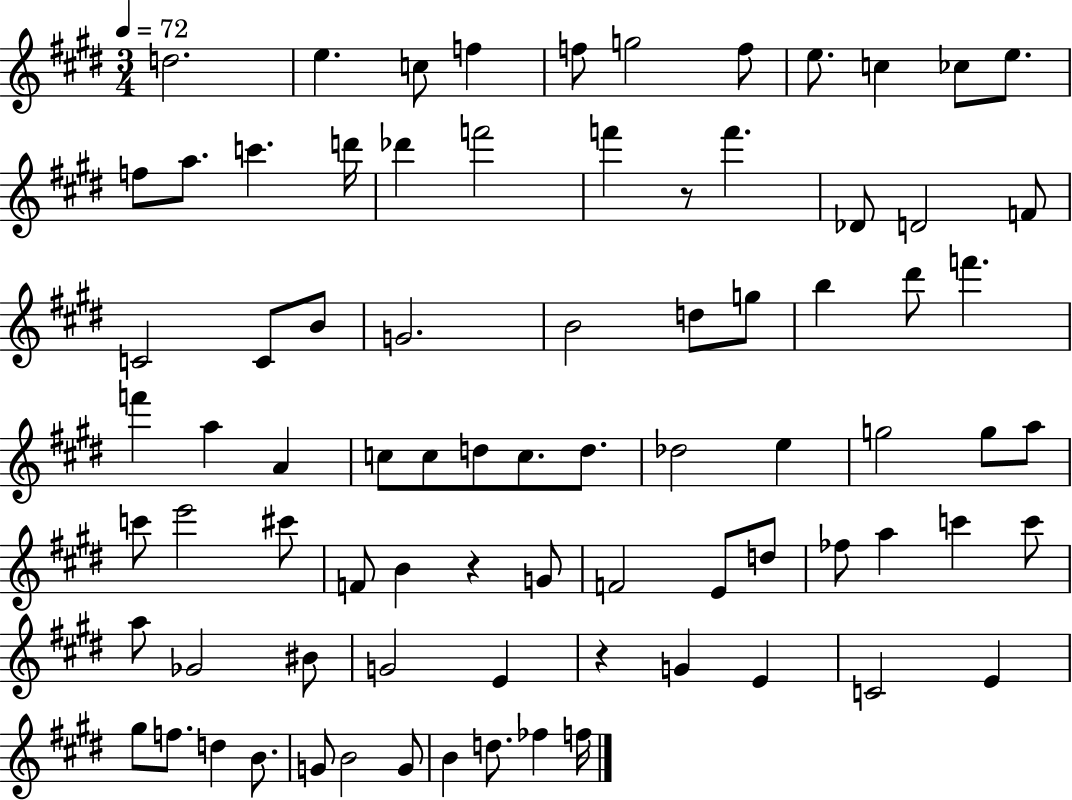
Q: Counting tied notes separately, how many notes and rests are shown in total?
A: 81